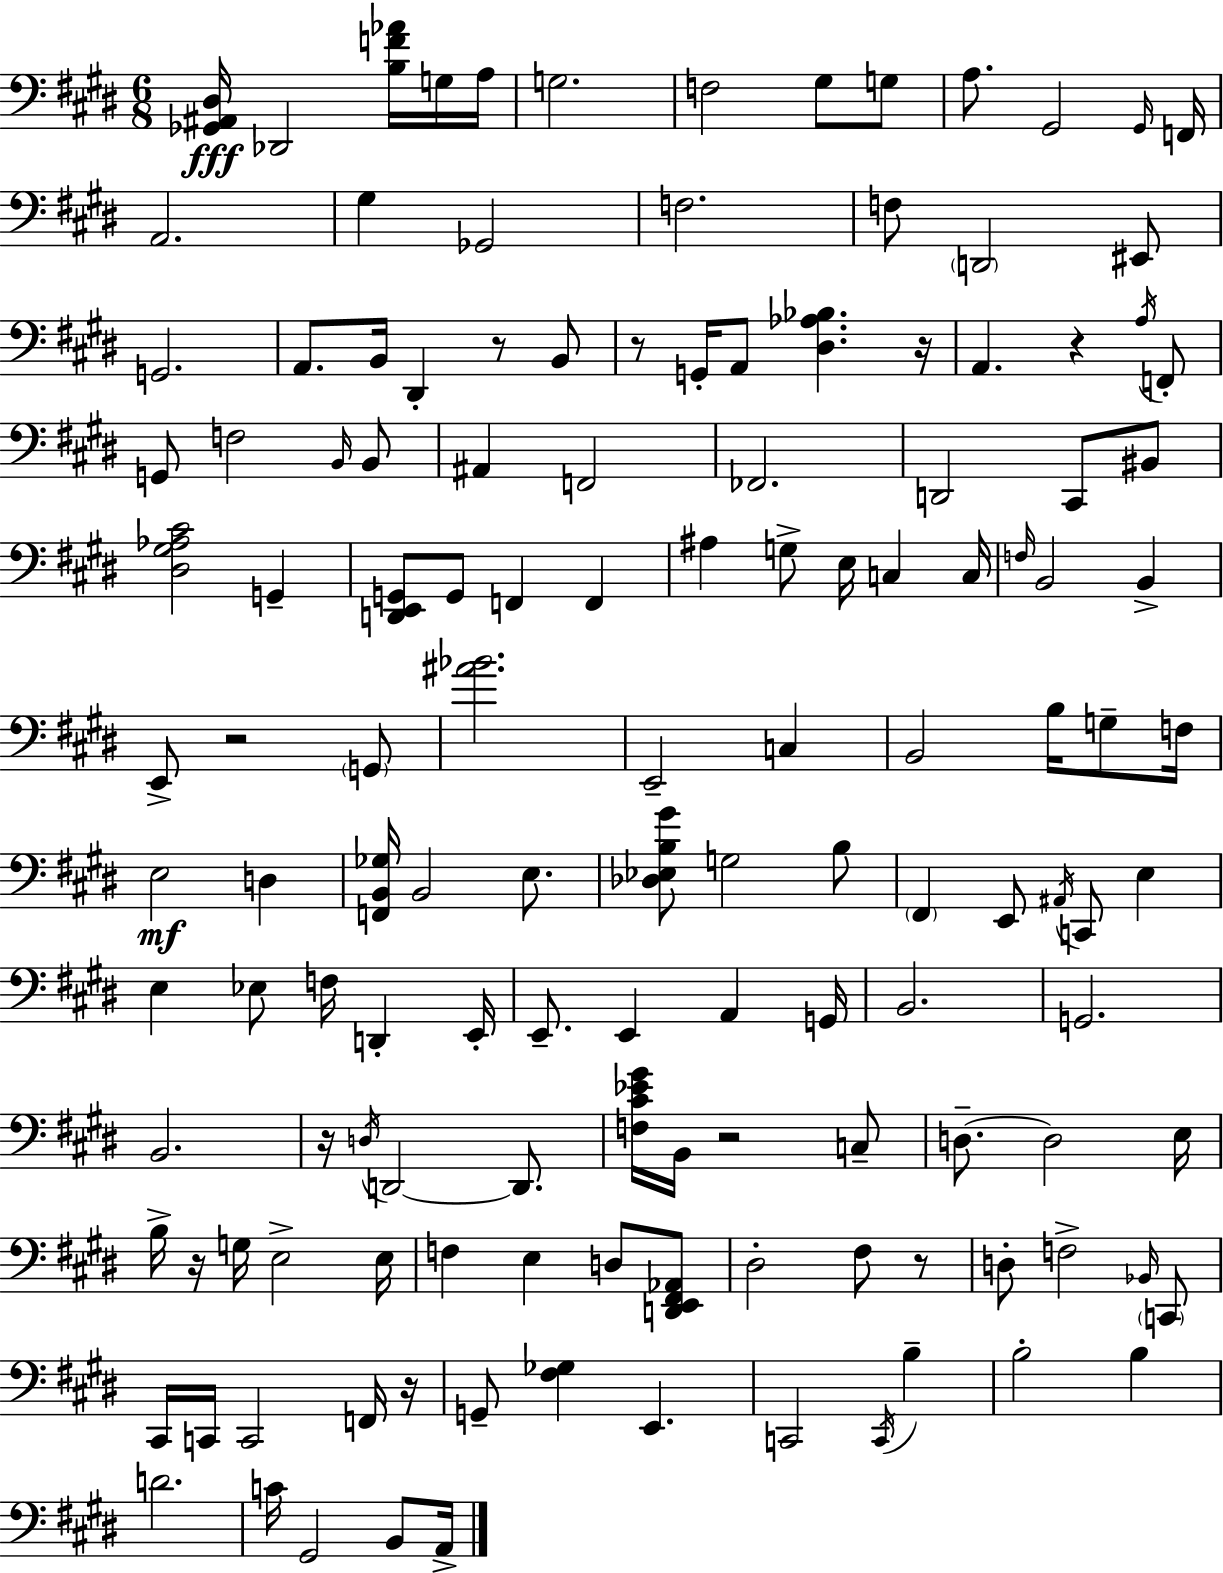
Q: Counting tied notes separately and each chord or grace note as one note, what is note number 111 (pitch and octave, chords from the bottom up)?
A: Bb2